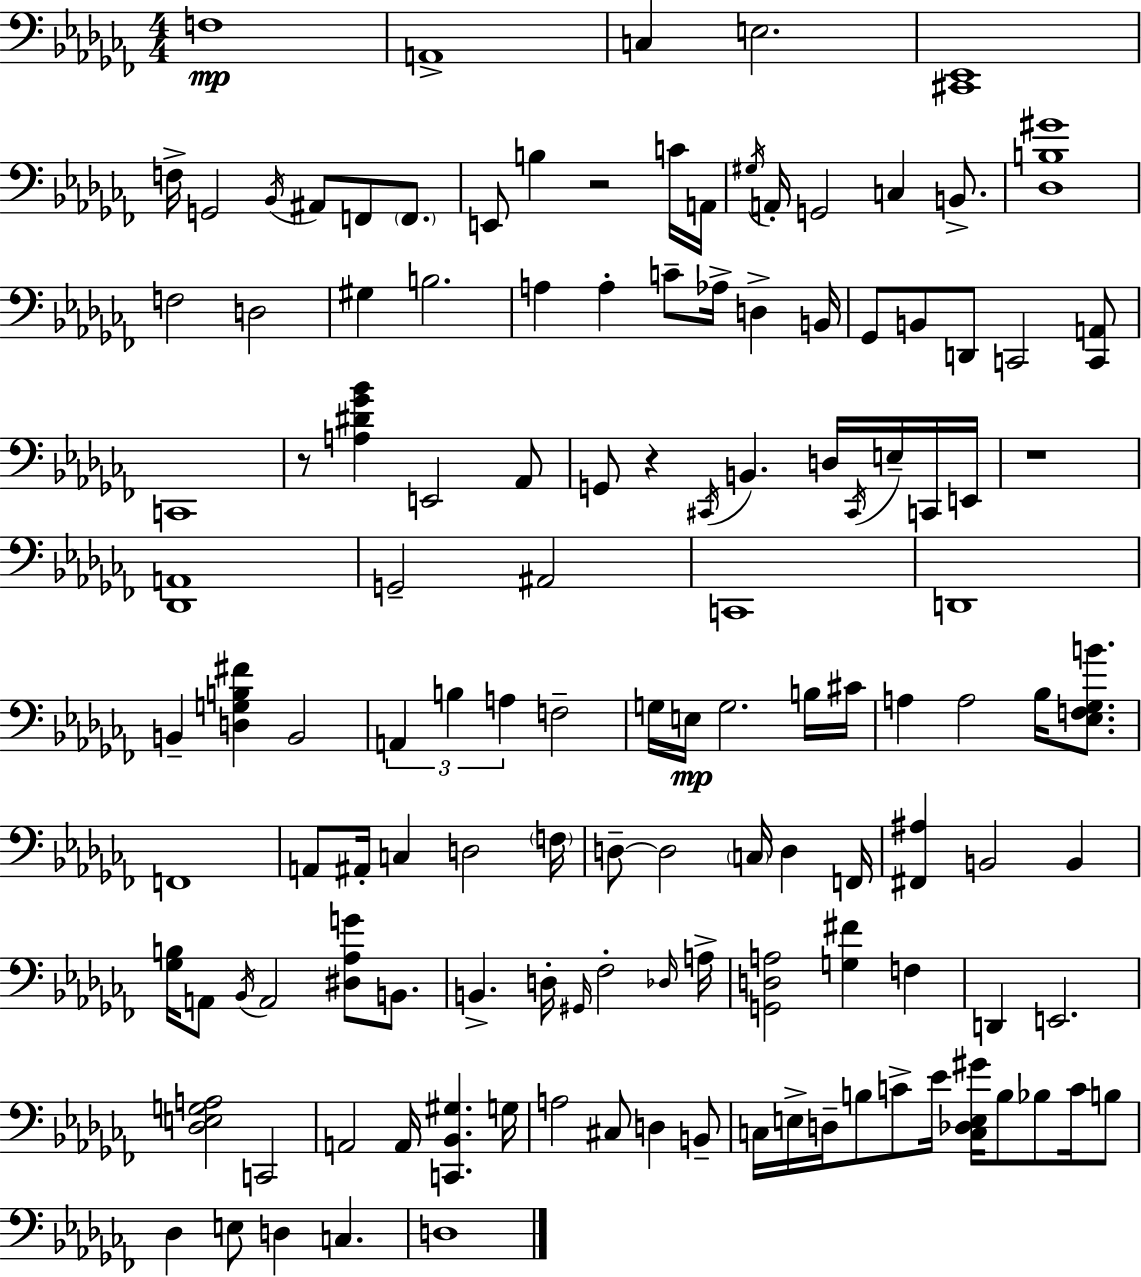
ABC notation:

X:1
T:
M:4/4
L:1/8
K:Abm clef=bass
!mp!=F,8 | !accent!=A,,8 | =C,2 =E,6 | [^C,,E,,]8 |
!accent!=F,/2 =G,,4 {/B,,/2} ^A,, =F,, =F,,3/2 | =E,, =B,2 z4 =C/2 =A,,/2 | {/^G,/2} .=A,,/2 =G,,4 =C,2 !accent!=B,,3/2 | [D,=B,^G]8 |
=F,4 =D,4 | ^G,2 =B,6 | =A,2 .=A,2 !tenuto!=C !accent!_A,/2 !accent!=D,2 =B,,/2 | G,, =B,, =D,, =C,,4 [=C,,=A,,] |
=C,,8 | z [=A,^DGB]2 =E,,4 _A,, | =G,, z2 {/^C,,/2} =B,,3 =D,/2 {/^C,,/2} !tenuto!=E,/2 =C,,/2 =E,,/2 | z8 |
[D,,=A,,]8 | !tenuto!=G,,4 ^A,,4 | =C,,8 | =D,,8 |
!tenuto!=B,,2 [=D,=G,=B,^F]2 =B,,4 | (3=A,,2 =B,2 =A,2 !tenuto!=F,4 | =G,/2 !mp!=E,/2 =G,6 =B,/2 ^C/2 | =A,2 =A,4 B,/2 [E,=F,G,=B]3/2 |
=F,,8 | =A,, .^A,,/2 =C,2 =D,4 =F,/2 | !tenuto!=D,- =D,4 =C,/2 =D,2 =F,,/2 | [^F,,^A,]2 =B,,4 =B,,2 |
[G,=B,]/2 =A,, {/_B,,/2} =A,,4 [^D,_A,=G] =B,,3/2 | !accent!=B,,3 .=D,/2 {^G,,/2} .F,4 {_D,/2} !accent!=A,/2 | [=G,,=D,=A,]4 [=G,^F]2 =F,2 | =D,,2 =E,,6 |
[D,=E,=G,=A,]4 =C,,4 | =A,,4 =A,,/2 [=C,,B,,^G,]3 =G,/2 | =A,4 ^C, =D,2 !tenuto!=B,, | =C,/2 !accent!=E,/2 !tenuto!=D,/2 =B, !accent!=C _E/2 [=C,_D,=E,^G]/2 =B, _B, =C/2 =B, |
D,2 =E, =D,2 =C,3 | =D,8 |]